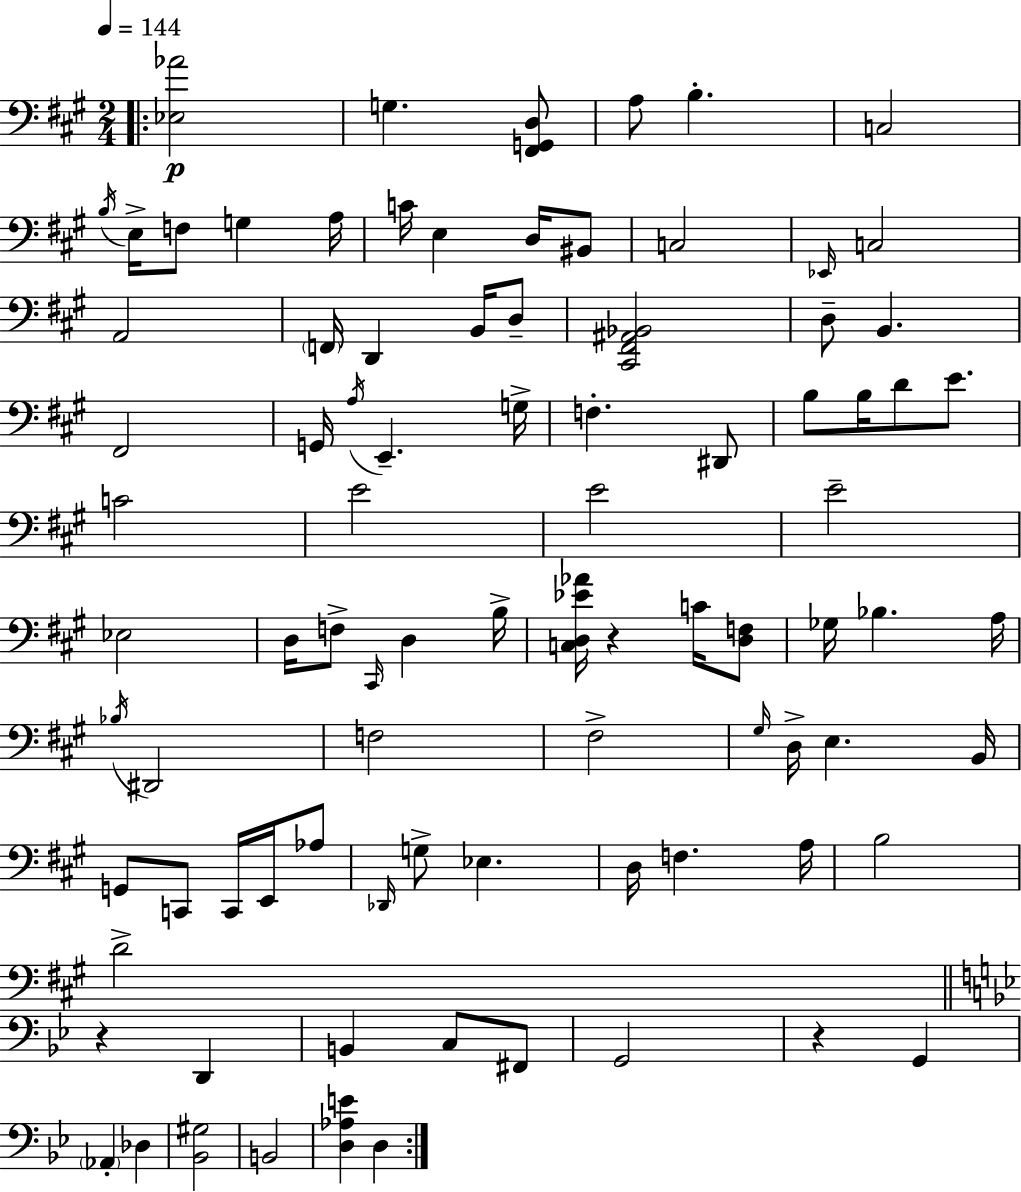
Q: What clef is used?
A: bass